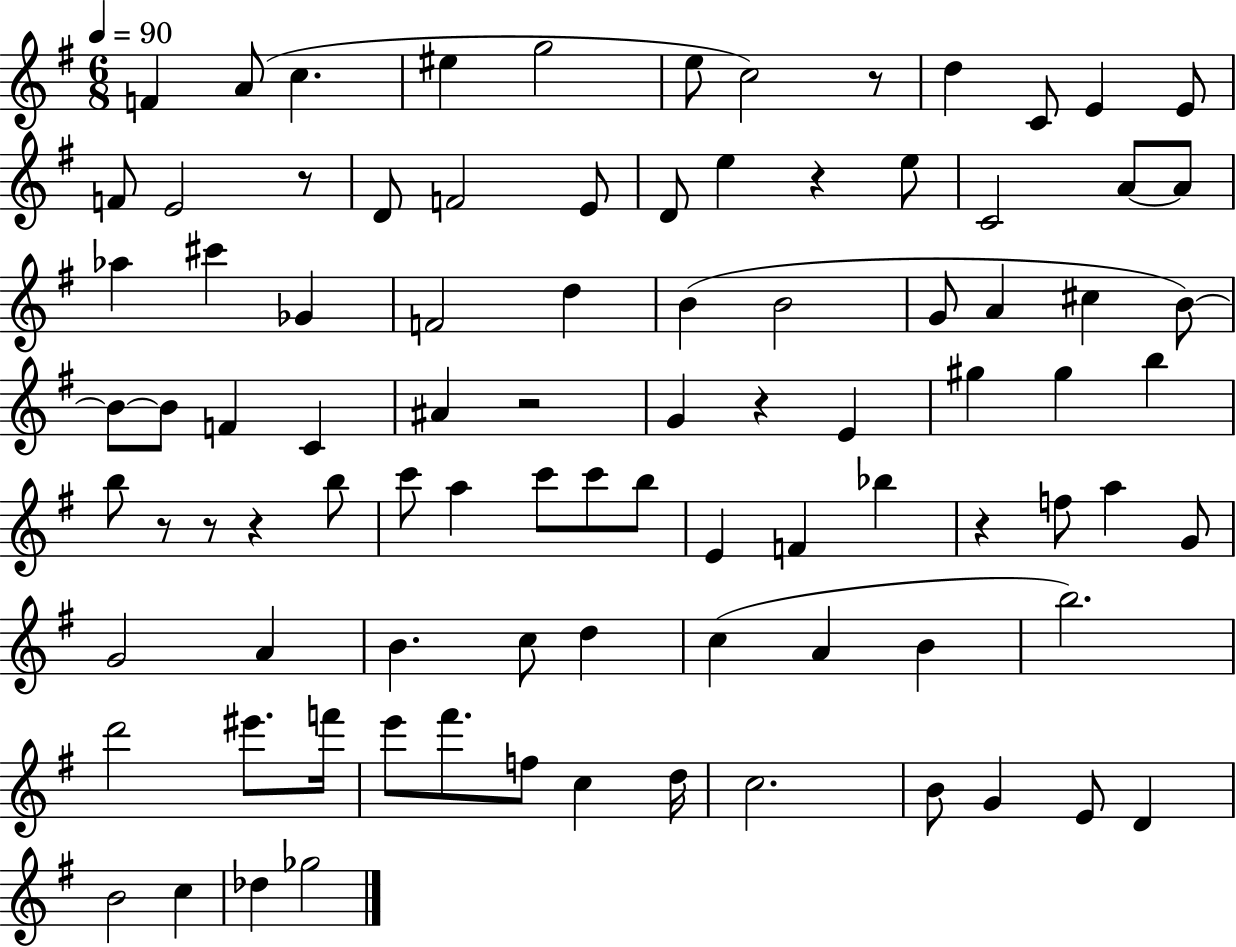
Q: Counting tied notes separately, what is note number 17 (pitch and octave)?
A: D4